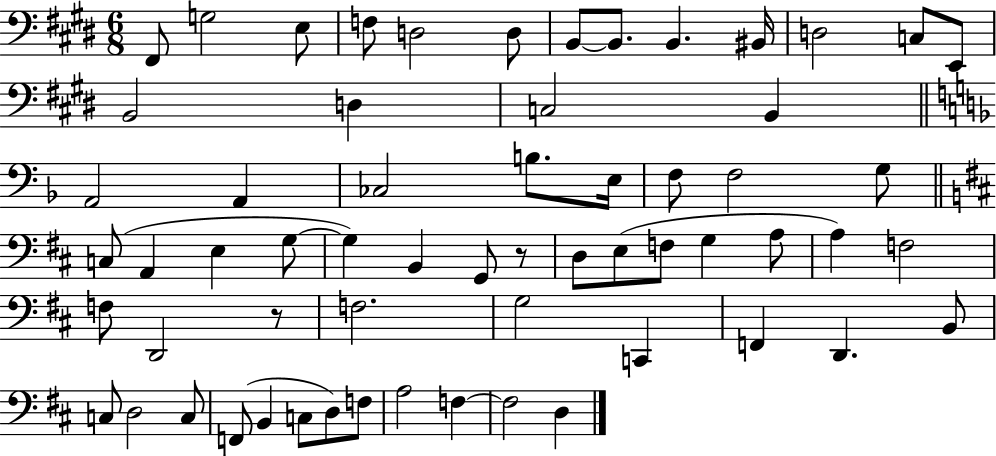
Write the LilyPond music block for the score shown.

{
  \clef bass
  \numericTimeSignature
  \time 6/8
  \key e \major
  fis,8 g2 e8 | f8 d2 d8 | b,8~ b,8. b,4. bis,16 | d2 c8 e,8 | \break b,2 d4 | c2 b,4 | \bar "||" \break \key d \minor a,2 a,4 | ces2 b8. e16 | f8 f2 g8 | \bar "||" \break \key d \major c8( a,4 e4 g8~ | g4) b,4 g,8 r8 | d8 e8( f8 g4 a8 | a4) f2 | \break f8 d,2 r8 | f2. | g2 c,4 | f,4 d,4. b,8 | \break c8 d2 c8 | f,8( b,4 c8 d8) f8 | a2 f4~ | f2 d4 | \break \bar "|."
}